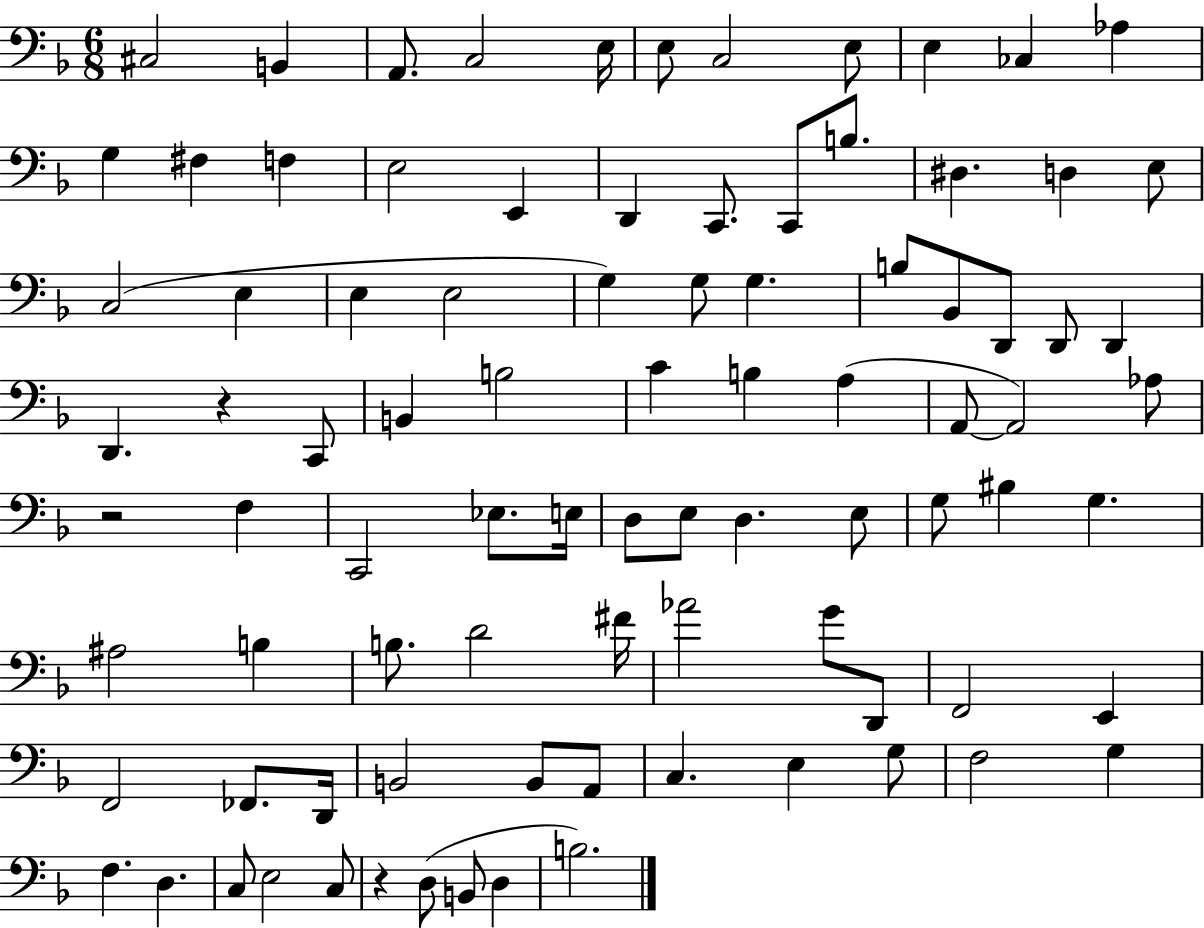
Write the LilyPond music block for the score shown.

{
  \clef bass
  \numericTimeSignature
  \time 6/8
  \key f \major
  cis2 b,4 | a,8. c2 e16 | e8 c2 e8 | e4 ces4 aes4 | \break g4 fis4 f4 | e2 e,4 | d,4 c,8. c,8 b8. | dis4. d4 e8 | \break c2( e4 | e4 e2 | g4) g8 g4. | b8 bes,8 d,8 d,8 d,4 | \break d,4. r4 c,8 | b,4 b2 | c'4 b4 a4( | a,8~ a,2) aes8 | \break r2 f4 | c,2 ees8. e16 | d8 e8 d4. e8 | g8 bis4 g4. | \break ais2 b4 | b8. d'2 fis'16 | aes'2 g'8 d,8 | f,2 e,4 | \break f,2 fes,8. d,16 | b,2 b,8 a,8 | c4. e4 g8 | f2 g4 | \break f4. d4. | c8 e2 c8 | r4 d8( b,8 d4 | b2.) | \break \bar "|."
}